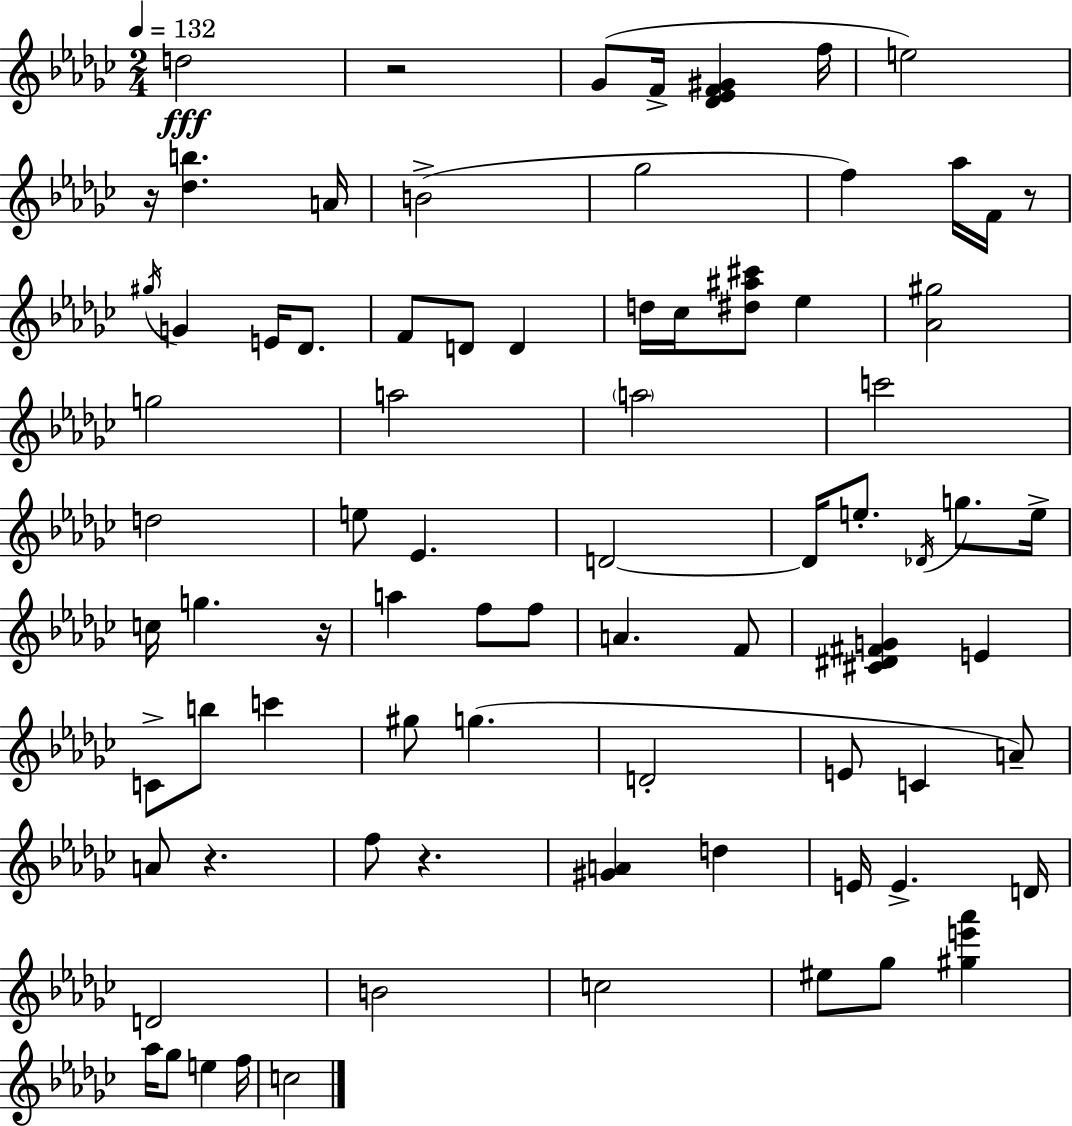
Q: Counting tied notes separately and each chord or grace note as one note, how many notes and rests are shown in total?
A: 80